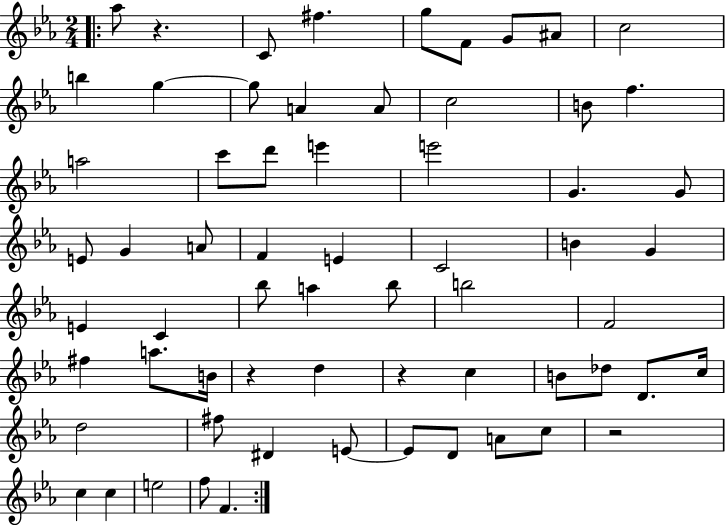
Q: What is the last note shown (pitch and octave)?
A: F4